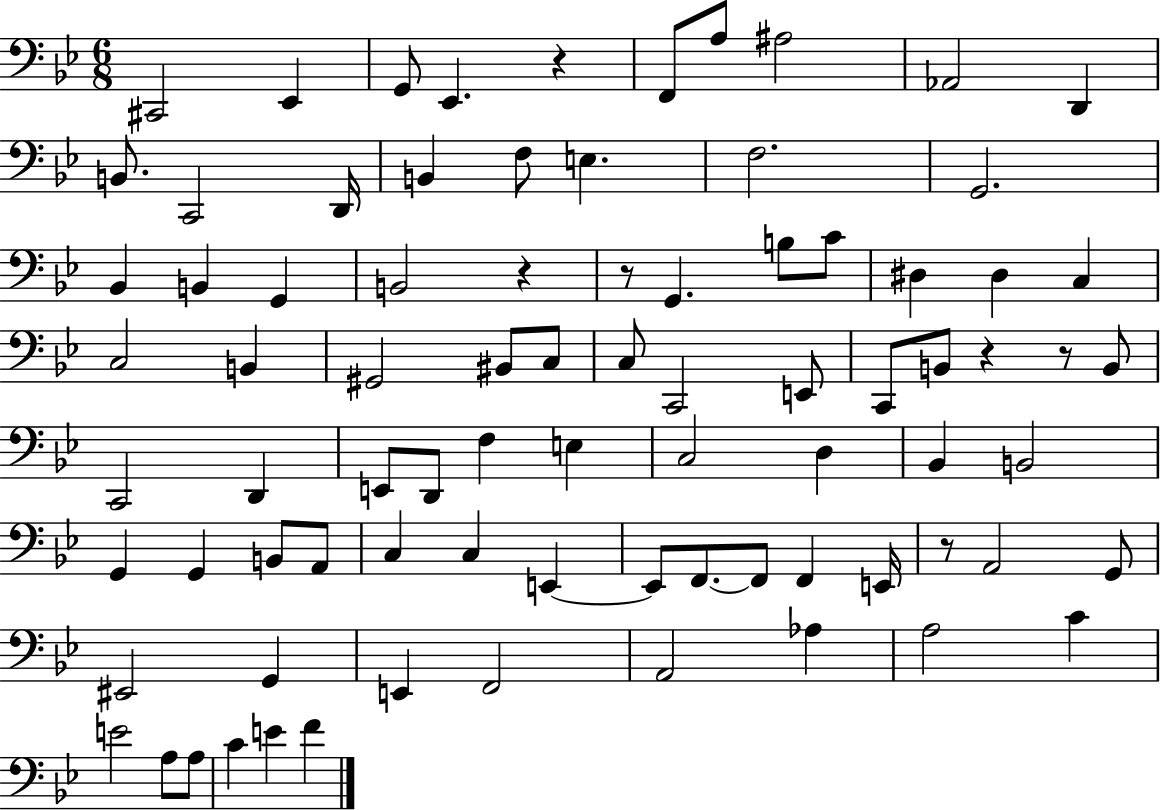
C#2/h Eb2/q G2/e Eb2/q. R/q F2/e A3/e A#3/h Ab2/h D2/q B2/e. C2/h D2/s B2/q F3/e E3/q. F3/h. G2/h. Bb2/q B2/q G2/q B2/h R/q R/e G2/q. B3/e C4/e D#3/q D#3/q C3/q C3/h B2/q G#2/h B#2/e C3/e C3/e C2/h E2/e C2/e B2/e R/q R/e B2/e C2/h D2/q E2/e D2/e F3/q E3/q C3/h D3/q Bb2/q B2/h G2/q G2/q B2/e A2/e C3/q C3/q E2/q E2/e F2/e. F2/e F2/q E2/s R/e A2/h G2/e E#2/h G2/q E2/q F2/h A2/h Ab3/q A3/h C4/q E4/h A3/e A3/e C4/q E4/q F4/q